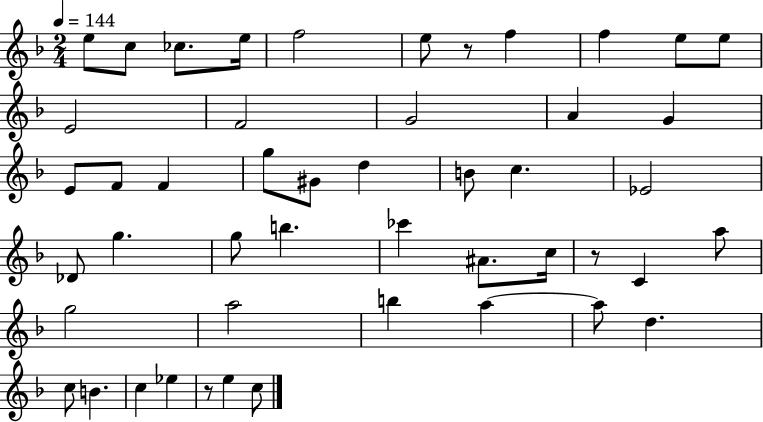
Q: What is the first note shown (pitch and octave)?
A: E5